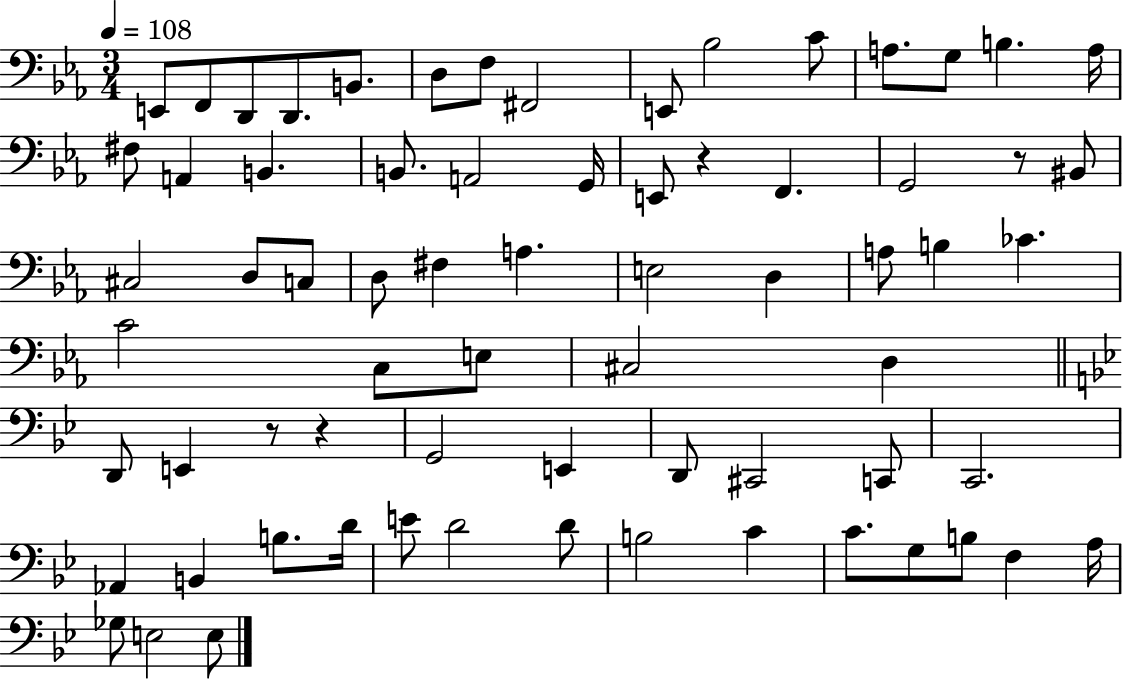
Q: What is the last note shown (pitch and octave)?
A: E3